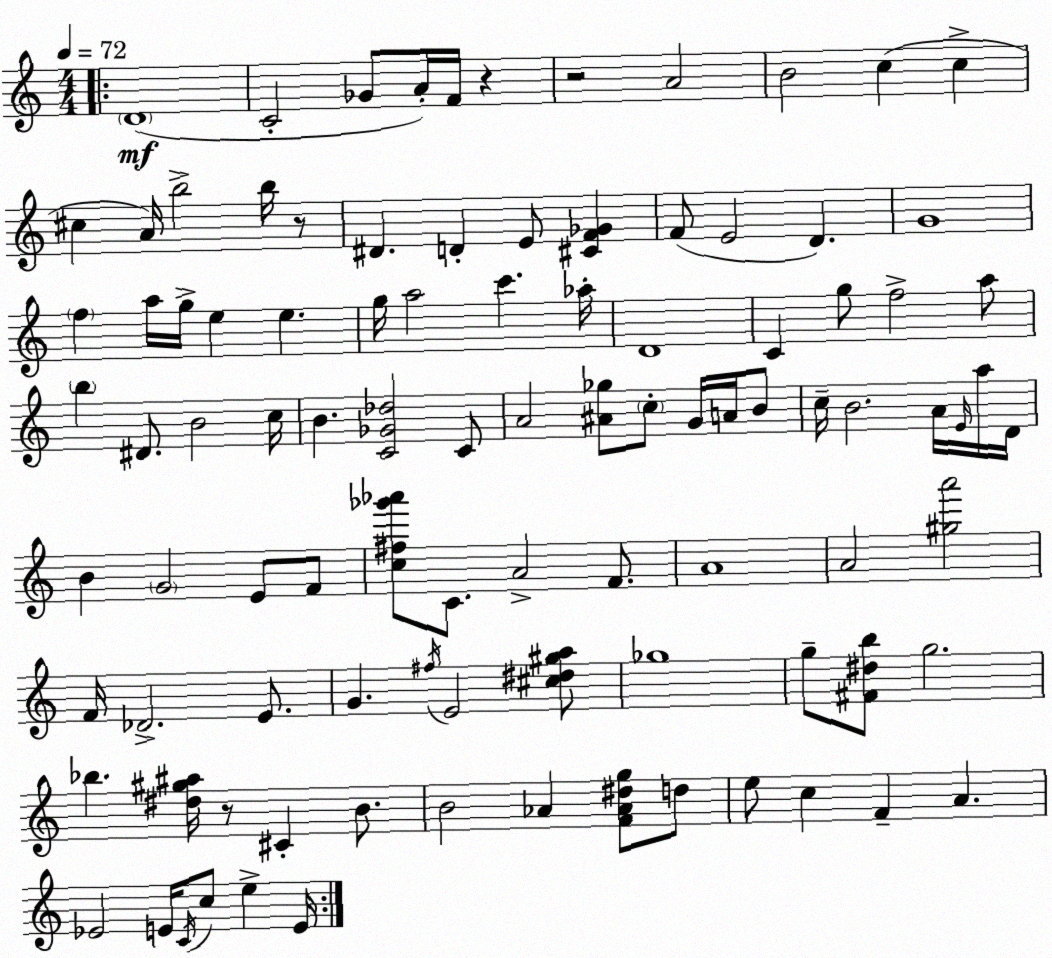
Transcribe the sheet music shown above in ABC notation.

X:1
T:
M:4/4
L:1/8
Q:1/4=72
K:C
|: (!mf!D8 | .C4 _G .A/2) F/2 z2 | z4 A4 | B4 (c2 !accent!c2 |
^c2 A/2) !accent!b4 b/2 z | ^D3 .=D2 E [^CF_G]2 | (F E4 D3) | G8 |
f2 a/2 !accent!g/2 e2 e3 | g/2 a4 c'3 ._a/2 | D8 | C2 g !accent!f4 a |
b2 ^D3/2 B4 c/2 | B3 [C_G_d]4 C | A4 [^A_g] .c =G/2 =A/2 B | !tenuto!c/2 B6 A/2 {E/2} a/2 D/2 |
B2 G4 E F | [c^f_g'_a'] C3/2 !accent!=A4 =F3/2 | A8 | A4 [^ga']4 |
F/2 !accent!_D6 E3/2 | G3 {/^f/2} E4 [^c^d^ga] | _g8 | !tenuto!g [^F^db] g6 |
_b3 [^d^g^a]/2 z .^C2 =B3/2 | B4 _A2 [F_A^dg] =d | e c2 !tenuto!F2 A3 | _E4 =E/2 {/C/2} c !accent!=e2 =E/2 :|